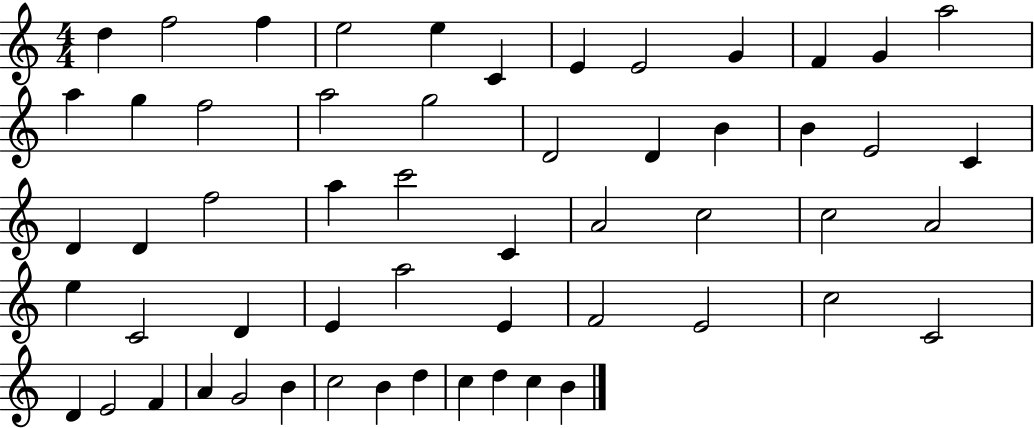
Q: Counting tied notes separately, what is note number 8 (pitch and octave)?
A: E4